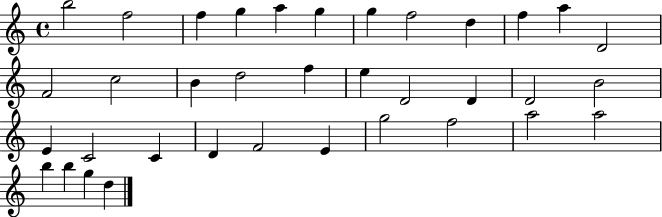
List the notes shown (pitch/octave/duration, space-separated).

B5/h F5/h F5/q G5/q A5/q G5/q G5/q F5/h D5/q F5/q A5/q D4/h F4/h C5/h B4/q D5/h F5/q E5/q D4/h D4/q D4/h B4/h E4/q C4/h C4/q D4/q F4/h E4/q G5/h F5/h A5/h A5/h B5/q B5/q G5/q D5/q